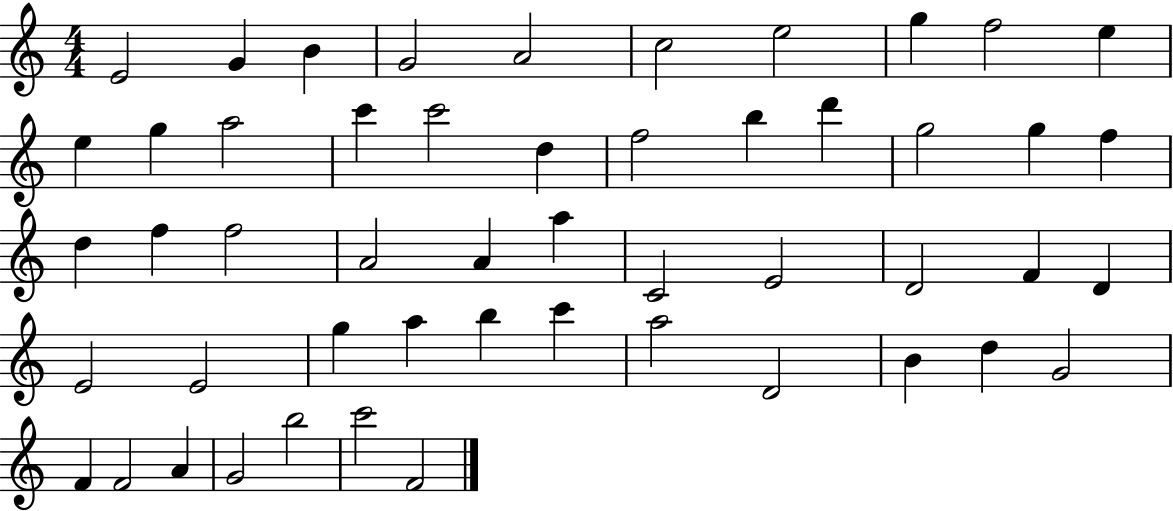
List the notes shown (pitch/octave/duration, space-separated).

E4/h G4/q B4/q G4/h A4/h C5/h E5/h G5/q F5/h E5/q E5/q G5/q A5/h C6/q C6/h D5/q F5/h B5/q D6/q G5/h G5/q F5/q D5/q F5/q F5/h A4/h A4/q A5/q C4/h E4/h D4/h F4/q D4/q E4/h E4/h G5/q A5/q B5/q C6/q A5/h D4/h B4/q D5/q G4/h F4/q F4/h A4/q G4/h B5/h C6/h F4/h